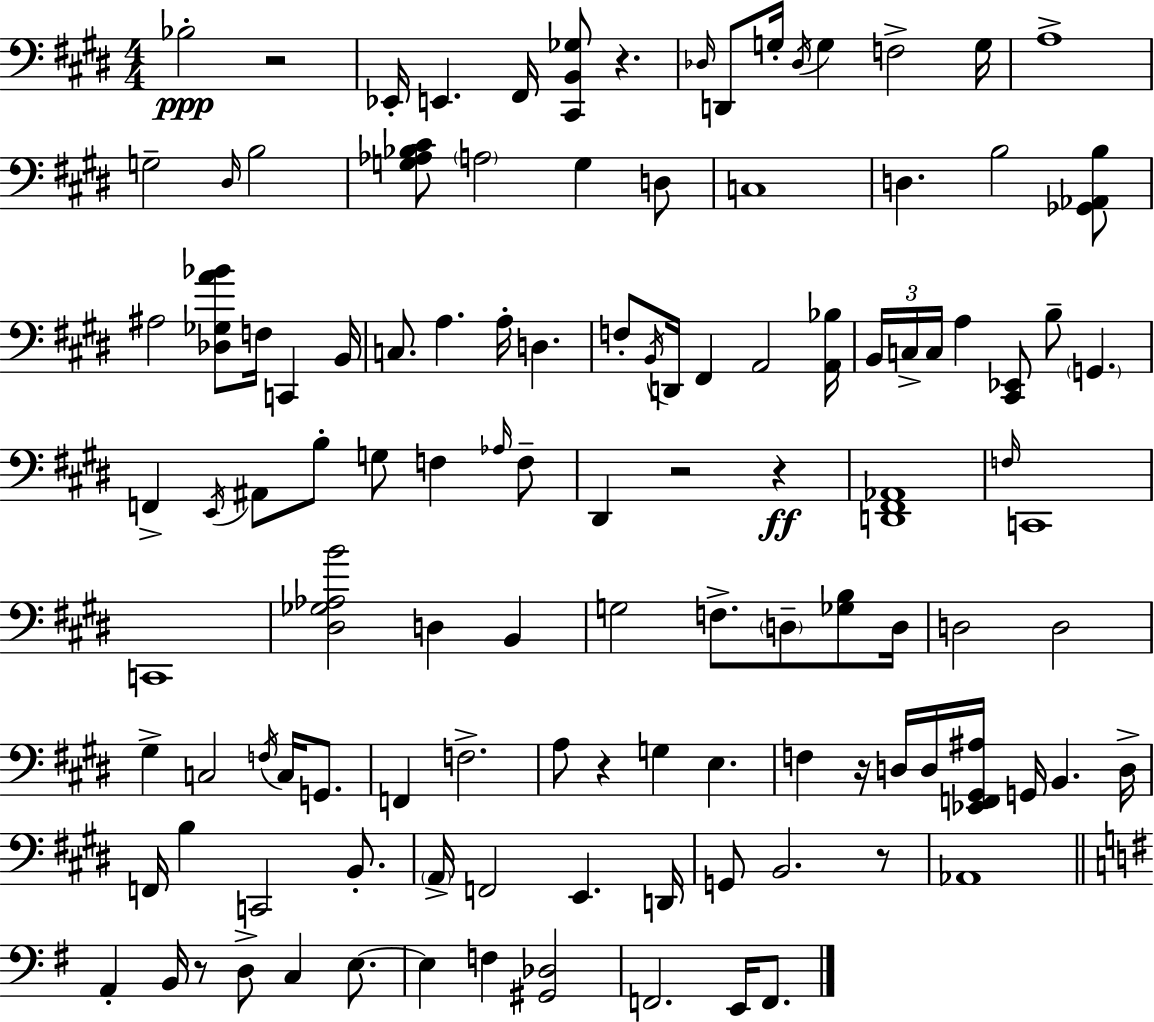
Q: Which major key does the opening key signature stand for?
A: E major